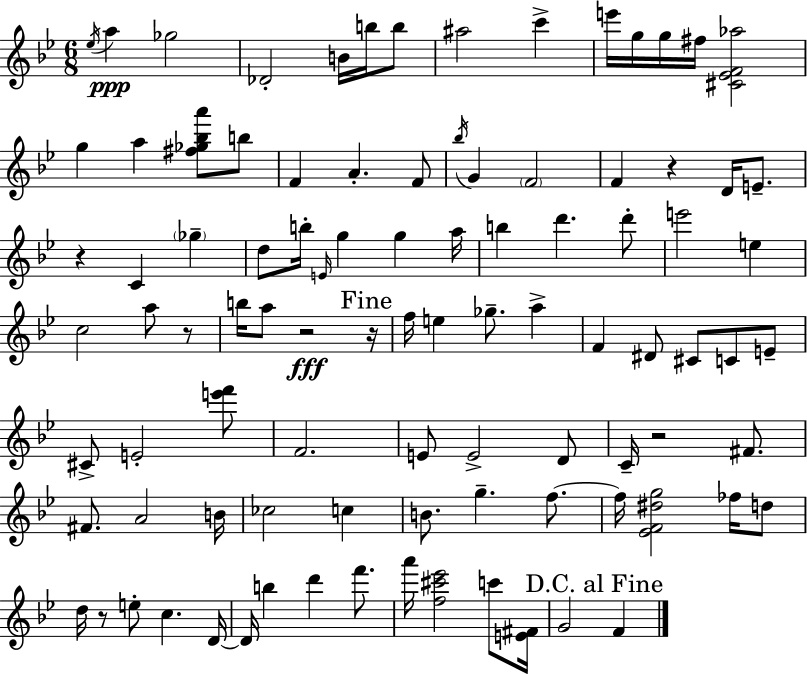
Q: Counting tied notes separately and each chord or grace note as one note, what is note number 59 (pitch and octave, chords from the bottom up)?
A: E4